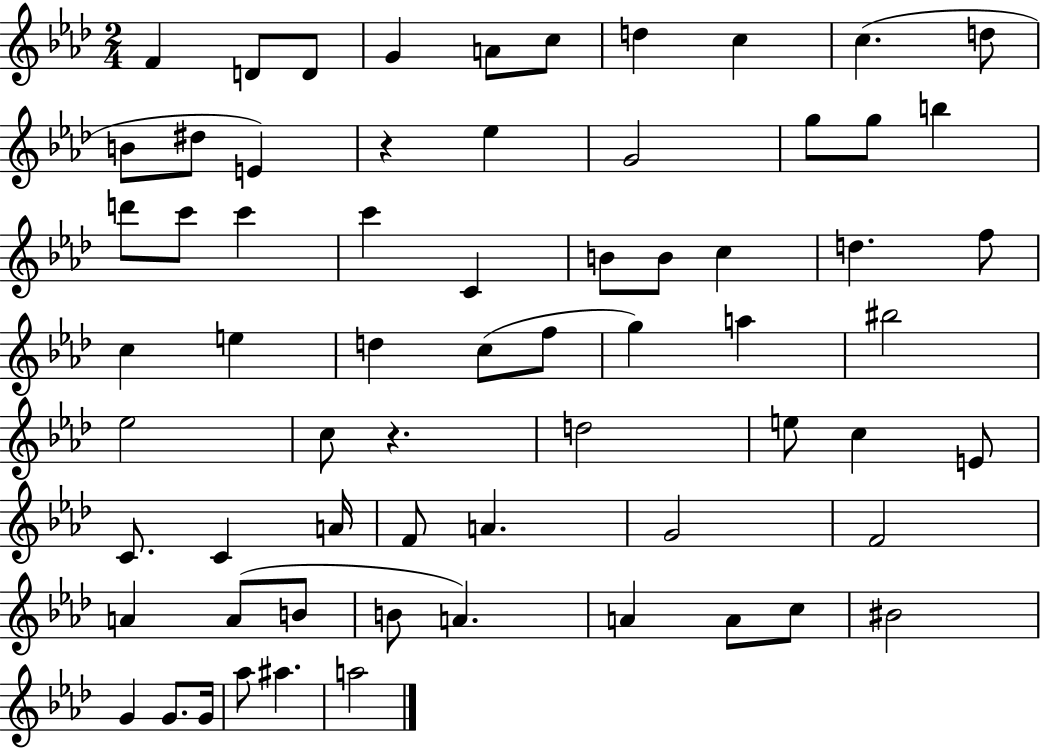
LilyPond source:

{
  \clef treble
  \numericTimeSignature
  \time 2/4
  \key aes \major
  f'4 d'8 d'8 | g'4 a'8 c''8 | d''4 c''4 | c''4.( d''8 | \break b'8 dis''8 e'4) | r4 ees''4 | g'2 | g''8 g''8 b''4 | \break d'''8 c'''8 c'''4 | c'''4 c'4 | b'8 b'8 c''4 | d''4. f''8 | \break c''4 e''4 | d''4 c''8( f''8 | g''4) a''4 | bis''2 | \break ees''2 | c''8 r4. | d''2 | e''8 c''4 e'8 | \break c'8. c'4 a'16 | f'8 a'4. | g'2 | f'2 | \break a'4 a'8( b'8 | b'8 a'4.) | a'4 a'8 c''8 | bis'2 | \break g'4 g'8. g'16 | aes''8 ais''4. | a''2 | \bar "|."
}